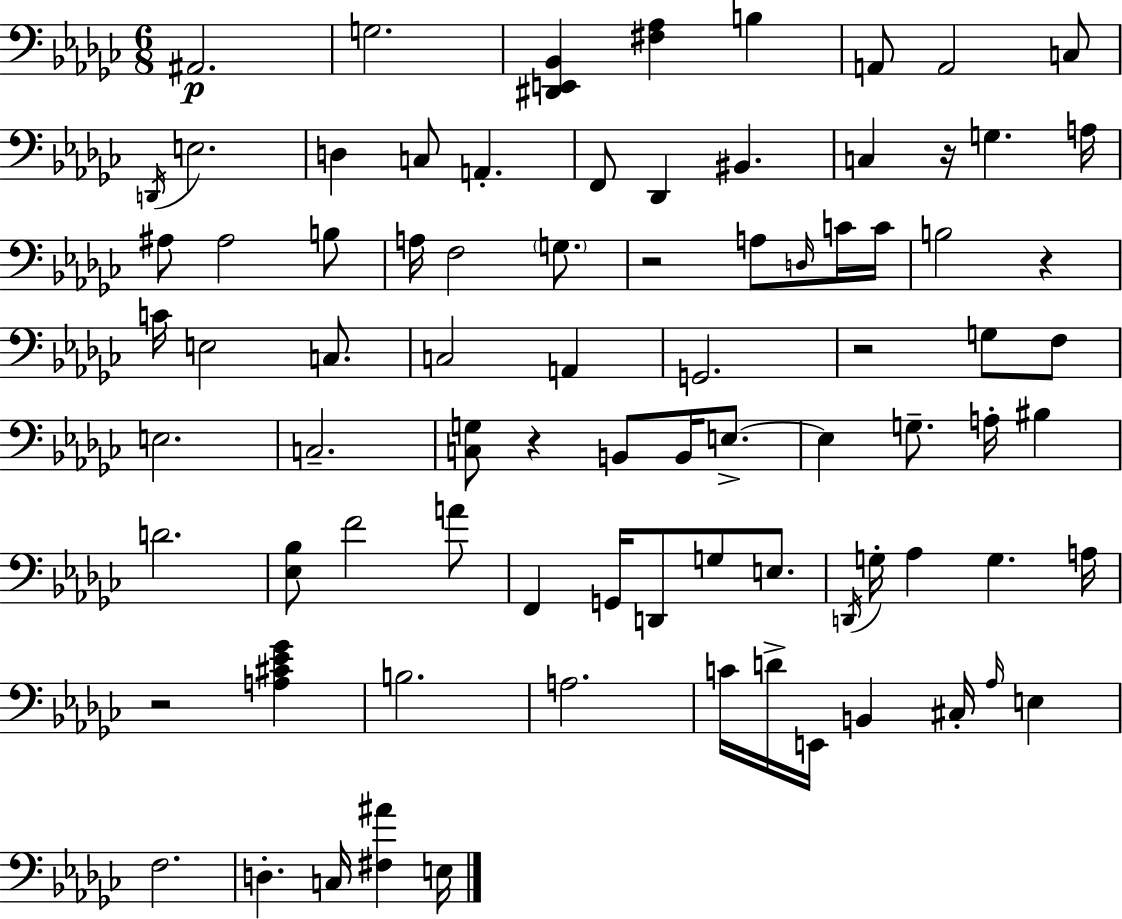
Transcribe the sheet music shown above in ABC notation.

X:1
T:
M:6/8
L:1/8
K:Ebm clef=bass
!p!^A,,6 | =G,6 | [^D,,=E,,B,,]2 [^F,A,]2 =B,2 | =A,, =A,,4 =C, |
{/=D,,/2} =E,6 | =D,2 =C, .=A,,3 | F,, D,,2 ^B,,3 | =C,2 z/2 =G,3 =A,/2 |
^A, ^A,4 =B, | =A,/2 F,4 =G,3/2 | z4 =A, {=D,/2} =C/2 =C/2 | =B,4 z2 |
=C/2 =E,4 =C,3/2 | =C,4 =A,,2 | =G,,6 | z4 =G, F, |
=E,6 | !tenuto!=C,6 | [=C,=G,] z2 =B,, =B,,/2 !accent!=E,3/2- | =E,2 !tenuto!=G,3/2 .=A,/2 ^B,2 |
=D6 | [E,B,] F4 =A | F,,2 =G,,/2 =D,, =G, =E,3/2 | {/=D,,/2} .=G,/2 A,2 =G,3 =A,/2 |
z4 [=A,^CEG]2 | =B,6 | =A,6 | =C/2 !accent!=D/2 =E,,/2 =B,,2 .^C,/2 {A,/2} =E,2 |
F,6 | .=D,3 =C,/2 [^F,^A]2 =E,/2 |]